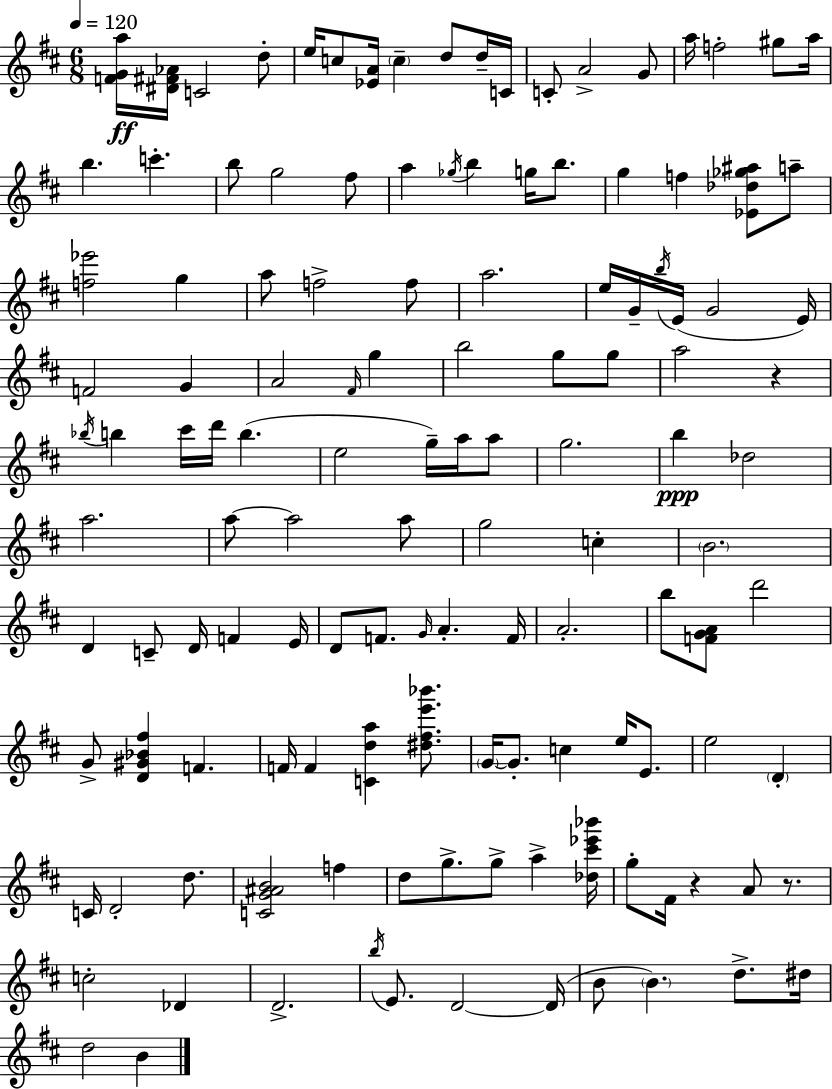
{
  \clef treble
  \numericTimeSignature
  \time 6/8
  \key d \major
  \tempo 4 = 120
  <f' g' a''>16\ff <dis' fis' aes'>16 c'2 d''8-. | e''16 c''8 <ees' a'>16 \parenthesize c''4-- d''8 d''16-- c'16 | c'8-. a'2-> g'8 | a''16 f''2-. gis''8 a''16 | \break b''4. c'''4.-. | b''8 g''2 fis''8 | a''4 \acciaccatura { ges''16 } b''4 g''16 b''8. | g''4 f''4 <ees' des'' ges'' ais''>8 a''8-- | \break <f'' ees'''>2 g''4 | a''8 f''2-> f''8 | a''2. | e''16 g'16-- \acciaccatura { b''16 }( e'16 g'2 e'16) | \break f'2 g'4 | a'2 \grace { fis'16 } g''4 | b''2 g''8 g''8 | a''2 r4 | \break \acciaccatura { bes''16 } b''4 cis'''16 d'''16 b''4.( | e''2 g''16--) a''16 a''8 | g''2. | b''4\ppp des''2 | \break a''2. | a''8~ a''2 a''8 | g''2 c''4-. | \parenthesize b'2. | \break d'4 c'8-- d'16 f'4 e'16 | d'8 f'8. \grace { g'16 } a'4.-. f'16 | a'2.-. | b''8 <f' g' a'>8 d'''2 | \break g'8-> <d' gis' bes' fis''>4 f'4. | f'16 f'4 <c' d'' a''>4 <dis'' fis'' e''' bes'''>8. | \parenthesize g'16~ g'8.-. c''4 e''16 e'8. | e''2 \parenthesize d'4-. | \break c'16 d'2-. d''8. | <c' g' ais' b'>2 f''4 | d''8 g''8.-> g''8-> a''4-> <des'' cis''' ees''' bes'''>16 | g''8-. fis'16 r4 a'8 r8. | \break c''2-. des'4 | d'2.-> | \acciaccatura { b''16 } e'8. d'2~ d'16( | b'8 \parenthesize b'4.) d''8.-> dis''16 | \break d''2 b'4 | \bar "|."
}